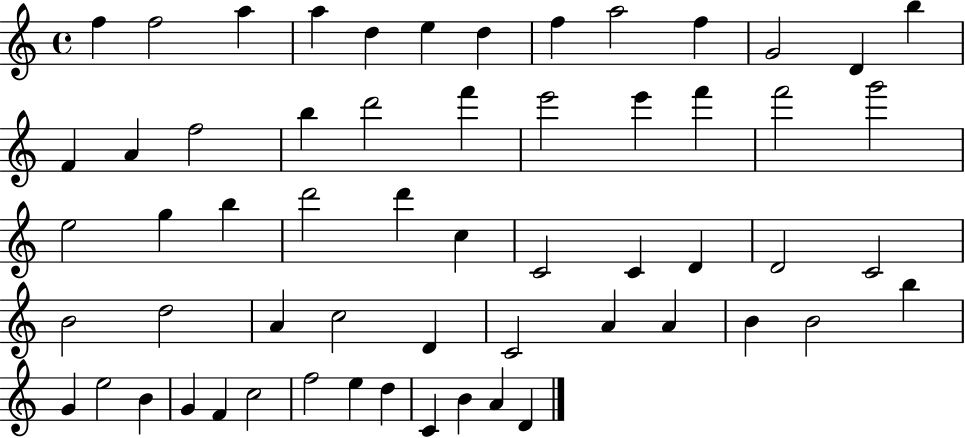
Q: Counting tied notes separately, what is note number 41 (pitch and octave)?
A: C4